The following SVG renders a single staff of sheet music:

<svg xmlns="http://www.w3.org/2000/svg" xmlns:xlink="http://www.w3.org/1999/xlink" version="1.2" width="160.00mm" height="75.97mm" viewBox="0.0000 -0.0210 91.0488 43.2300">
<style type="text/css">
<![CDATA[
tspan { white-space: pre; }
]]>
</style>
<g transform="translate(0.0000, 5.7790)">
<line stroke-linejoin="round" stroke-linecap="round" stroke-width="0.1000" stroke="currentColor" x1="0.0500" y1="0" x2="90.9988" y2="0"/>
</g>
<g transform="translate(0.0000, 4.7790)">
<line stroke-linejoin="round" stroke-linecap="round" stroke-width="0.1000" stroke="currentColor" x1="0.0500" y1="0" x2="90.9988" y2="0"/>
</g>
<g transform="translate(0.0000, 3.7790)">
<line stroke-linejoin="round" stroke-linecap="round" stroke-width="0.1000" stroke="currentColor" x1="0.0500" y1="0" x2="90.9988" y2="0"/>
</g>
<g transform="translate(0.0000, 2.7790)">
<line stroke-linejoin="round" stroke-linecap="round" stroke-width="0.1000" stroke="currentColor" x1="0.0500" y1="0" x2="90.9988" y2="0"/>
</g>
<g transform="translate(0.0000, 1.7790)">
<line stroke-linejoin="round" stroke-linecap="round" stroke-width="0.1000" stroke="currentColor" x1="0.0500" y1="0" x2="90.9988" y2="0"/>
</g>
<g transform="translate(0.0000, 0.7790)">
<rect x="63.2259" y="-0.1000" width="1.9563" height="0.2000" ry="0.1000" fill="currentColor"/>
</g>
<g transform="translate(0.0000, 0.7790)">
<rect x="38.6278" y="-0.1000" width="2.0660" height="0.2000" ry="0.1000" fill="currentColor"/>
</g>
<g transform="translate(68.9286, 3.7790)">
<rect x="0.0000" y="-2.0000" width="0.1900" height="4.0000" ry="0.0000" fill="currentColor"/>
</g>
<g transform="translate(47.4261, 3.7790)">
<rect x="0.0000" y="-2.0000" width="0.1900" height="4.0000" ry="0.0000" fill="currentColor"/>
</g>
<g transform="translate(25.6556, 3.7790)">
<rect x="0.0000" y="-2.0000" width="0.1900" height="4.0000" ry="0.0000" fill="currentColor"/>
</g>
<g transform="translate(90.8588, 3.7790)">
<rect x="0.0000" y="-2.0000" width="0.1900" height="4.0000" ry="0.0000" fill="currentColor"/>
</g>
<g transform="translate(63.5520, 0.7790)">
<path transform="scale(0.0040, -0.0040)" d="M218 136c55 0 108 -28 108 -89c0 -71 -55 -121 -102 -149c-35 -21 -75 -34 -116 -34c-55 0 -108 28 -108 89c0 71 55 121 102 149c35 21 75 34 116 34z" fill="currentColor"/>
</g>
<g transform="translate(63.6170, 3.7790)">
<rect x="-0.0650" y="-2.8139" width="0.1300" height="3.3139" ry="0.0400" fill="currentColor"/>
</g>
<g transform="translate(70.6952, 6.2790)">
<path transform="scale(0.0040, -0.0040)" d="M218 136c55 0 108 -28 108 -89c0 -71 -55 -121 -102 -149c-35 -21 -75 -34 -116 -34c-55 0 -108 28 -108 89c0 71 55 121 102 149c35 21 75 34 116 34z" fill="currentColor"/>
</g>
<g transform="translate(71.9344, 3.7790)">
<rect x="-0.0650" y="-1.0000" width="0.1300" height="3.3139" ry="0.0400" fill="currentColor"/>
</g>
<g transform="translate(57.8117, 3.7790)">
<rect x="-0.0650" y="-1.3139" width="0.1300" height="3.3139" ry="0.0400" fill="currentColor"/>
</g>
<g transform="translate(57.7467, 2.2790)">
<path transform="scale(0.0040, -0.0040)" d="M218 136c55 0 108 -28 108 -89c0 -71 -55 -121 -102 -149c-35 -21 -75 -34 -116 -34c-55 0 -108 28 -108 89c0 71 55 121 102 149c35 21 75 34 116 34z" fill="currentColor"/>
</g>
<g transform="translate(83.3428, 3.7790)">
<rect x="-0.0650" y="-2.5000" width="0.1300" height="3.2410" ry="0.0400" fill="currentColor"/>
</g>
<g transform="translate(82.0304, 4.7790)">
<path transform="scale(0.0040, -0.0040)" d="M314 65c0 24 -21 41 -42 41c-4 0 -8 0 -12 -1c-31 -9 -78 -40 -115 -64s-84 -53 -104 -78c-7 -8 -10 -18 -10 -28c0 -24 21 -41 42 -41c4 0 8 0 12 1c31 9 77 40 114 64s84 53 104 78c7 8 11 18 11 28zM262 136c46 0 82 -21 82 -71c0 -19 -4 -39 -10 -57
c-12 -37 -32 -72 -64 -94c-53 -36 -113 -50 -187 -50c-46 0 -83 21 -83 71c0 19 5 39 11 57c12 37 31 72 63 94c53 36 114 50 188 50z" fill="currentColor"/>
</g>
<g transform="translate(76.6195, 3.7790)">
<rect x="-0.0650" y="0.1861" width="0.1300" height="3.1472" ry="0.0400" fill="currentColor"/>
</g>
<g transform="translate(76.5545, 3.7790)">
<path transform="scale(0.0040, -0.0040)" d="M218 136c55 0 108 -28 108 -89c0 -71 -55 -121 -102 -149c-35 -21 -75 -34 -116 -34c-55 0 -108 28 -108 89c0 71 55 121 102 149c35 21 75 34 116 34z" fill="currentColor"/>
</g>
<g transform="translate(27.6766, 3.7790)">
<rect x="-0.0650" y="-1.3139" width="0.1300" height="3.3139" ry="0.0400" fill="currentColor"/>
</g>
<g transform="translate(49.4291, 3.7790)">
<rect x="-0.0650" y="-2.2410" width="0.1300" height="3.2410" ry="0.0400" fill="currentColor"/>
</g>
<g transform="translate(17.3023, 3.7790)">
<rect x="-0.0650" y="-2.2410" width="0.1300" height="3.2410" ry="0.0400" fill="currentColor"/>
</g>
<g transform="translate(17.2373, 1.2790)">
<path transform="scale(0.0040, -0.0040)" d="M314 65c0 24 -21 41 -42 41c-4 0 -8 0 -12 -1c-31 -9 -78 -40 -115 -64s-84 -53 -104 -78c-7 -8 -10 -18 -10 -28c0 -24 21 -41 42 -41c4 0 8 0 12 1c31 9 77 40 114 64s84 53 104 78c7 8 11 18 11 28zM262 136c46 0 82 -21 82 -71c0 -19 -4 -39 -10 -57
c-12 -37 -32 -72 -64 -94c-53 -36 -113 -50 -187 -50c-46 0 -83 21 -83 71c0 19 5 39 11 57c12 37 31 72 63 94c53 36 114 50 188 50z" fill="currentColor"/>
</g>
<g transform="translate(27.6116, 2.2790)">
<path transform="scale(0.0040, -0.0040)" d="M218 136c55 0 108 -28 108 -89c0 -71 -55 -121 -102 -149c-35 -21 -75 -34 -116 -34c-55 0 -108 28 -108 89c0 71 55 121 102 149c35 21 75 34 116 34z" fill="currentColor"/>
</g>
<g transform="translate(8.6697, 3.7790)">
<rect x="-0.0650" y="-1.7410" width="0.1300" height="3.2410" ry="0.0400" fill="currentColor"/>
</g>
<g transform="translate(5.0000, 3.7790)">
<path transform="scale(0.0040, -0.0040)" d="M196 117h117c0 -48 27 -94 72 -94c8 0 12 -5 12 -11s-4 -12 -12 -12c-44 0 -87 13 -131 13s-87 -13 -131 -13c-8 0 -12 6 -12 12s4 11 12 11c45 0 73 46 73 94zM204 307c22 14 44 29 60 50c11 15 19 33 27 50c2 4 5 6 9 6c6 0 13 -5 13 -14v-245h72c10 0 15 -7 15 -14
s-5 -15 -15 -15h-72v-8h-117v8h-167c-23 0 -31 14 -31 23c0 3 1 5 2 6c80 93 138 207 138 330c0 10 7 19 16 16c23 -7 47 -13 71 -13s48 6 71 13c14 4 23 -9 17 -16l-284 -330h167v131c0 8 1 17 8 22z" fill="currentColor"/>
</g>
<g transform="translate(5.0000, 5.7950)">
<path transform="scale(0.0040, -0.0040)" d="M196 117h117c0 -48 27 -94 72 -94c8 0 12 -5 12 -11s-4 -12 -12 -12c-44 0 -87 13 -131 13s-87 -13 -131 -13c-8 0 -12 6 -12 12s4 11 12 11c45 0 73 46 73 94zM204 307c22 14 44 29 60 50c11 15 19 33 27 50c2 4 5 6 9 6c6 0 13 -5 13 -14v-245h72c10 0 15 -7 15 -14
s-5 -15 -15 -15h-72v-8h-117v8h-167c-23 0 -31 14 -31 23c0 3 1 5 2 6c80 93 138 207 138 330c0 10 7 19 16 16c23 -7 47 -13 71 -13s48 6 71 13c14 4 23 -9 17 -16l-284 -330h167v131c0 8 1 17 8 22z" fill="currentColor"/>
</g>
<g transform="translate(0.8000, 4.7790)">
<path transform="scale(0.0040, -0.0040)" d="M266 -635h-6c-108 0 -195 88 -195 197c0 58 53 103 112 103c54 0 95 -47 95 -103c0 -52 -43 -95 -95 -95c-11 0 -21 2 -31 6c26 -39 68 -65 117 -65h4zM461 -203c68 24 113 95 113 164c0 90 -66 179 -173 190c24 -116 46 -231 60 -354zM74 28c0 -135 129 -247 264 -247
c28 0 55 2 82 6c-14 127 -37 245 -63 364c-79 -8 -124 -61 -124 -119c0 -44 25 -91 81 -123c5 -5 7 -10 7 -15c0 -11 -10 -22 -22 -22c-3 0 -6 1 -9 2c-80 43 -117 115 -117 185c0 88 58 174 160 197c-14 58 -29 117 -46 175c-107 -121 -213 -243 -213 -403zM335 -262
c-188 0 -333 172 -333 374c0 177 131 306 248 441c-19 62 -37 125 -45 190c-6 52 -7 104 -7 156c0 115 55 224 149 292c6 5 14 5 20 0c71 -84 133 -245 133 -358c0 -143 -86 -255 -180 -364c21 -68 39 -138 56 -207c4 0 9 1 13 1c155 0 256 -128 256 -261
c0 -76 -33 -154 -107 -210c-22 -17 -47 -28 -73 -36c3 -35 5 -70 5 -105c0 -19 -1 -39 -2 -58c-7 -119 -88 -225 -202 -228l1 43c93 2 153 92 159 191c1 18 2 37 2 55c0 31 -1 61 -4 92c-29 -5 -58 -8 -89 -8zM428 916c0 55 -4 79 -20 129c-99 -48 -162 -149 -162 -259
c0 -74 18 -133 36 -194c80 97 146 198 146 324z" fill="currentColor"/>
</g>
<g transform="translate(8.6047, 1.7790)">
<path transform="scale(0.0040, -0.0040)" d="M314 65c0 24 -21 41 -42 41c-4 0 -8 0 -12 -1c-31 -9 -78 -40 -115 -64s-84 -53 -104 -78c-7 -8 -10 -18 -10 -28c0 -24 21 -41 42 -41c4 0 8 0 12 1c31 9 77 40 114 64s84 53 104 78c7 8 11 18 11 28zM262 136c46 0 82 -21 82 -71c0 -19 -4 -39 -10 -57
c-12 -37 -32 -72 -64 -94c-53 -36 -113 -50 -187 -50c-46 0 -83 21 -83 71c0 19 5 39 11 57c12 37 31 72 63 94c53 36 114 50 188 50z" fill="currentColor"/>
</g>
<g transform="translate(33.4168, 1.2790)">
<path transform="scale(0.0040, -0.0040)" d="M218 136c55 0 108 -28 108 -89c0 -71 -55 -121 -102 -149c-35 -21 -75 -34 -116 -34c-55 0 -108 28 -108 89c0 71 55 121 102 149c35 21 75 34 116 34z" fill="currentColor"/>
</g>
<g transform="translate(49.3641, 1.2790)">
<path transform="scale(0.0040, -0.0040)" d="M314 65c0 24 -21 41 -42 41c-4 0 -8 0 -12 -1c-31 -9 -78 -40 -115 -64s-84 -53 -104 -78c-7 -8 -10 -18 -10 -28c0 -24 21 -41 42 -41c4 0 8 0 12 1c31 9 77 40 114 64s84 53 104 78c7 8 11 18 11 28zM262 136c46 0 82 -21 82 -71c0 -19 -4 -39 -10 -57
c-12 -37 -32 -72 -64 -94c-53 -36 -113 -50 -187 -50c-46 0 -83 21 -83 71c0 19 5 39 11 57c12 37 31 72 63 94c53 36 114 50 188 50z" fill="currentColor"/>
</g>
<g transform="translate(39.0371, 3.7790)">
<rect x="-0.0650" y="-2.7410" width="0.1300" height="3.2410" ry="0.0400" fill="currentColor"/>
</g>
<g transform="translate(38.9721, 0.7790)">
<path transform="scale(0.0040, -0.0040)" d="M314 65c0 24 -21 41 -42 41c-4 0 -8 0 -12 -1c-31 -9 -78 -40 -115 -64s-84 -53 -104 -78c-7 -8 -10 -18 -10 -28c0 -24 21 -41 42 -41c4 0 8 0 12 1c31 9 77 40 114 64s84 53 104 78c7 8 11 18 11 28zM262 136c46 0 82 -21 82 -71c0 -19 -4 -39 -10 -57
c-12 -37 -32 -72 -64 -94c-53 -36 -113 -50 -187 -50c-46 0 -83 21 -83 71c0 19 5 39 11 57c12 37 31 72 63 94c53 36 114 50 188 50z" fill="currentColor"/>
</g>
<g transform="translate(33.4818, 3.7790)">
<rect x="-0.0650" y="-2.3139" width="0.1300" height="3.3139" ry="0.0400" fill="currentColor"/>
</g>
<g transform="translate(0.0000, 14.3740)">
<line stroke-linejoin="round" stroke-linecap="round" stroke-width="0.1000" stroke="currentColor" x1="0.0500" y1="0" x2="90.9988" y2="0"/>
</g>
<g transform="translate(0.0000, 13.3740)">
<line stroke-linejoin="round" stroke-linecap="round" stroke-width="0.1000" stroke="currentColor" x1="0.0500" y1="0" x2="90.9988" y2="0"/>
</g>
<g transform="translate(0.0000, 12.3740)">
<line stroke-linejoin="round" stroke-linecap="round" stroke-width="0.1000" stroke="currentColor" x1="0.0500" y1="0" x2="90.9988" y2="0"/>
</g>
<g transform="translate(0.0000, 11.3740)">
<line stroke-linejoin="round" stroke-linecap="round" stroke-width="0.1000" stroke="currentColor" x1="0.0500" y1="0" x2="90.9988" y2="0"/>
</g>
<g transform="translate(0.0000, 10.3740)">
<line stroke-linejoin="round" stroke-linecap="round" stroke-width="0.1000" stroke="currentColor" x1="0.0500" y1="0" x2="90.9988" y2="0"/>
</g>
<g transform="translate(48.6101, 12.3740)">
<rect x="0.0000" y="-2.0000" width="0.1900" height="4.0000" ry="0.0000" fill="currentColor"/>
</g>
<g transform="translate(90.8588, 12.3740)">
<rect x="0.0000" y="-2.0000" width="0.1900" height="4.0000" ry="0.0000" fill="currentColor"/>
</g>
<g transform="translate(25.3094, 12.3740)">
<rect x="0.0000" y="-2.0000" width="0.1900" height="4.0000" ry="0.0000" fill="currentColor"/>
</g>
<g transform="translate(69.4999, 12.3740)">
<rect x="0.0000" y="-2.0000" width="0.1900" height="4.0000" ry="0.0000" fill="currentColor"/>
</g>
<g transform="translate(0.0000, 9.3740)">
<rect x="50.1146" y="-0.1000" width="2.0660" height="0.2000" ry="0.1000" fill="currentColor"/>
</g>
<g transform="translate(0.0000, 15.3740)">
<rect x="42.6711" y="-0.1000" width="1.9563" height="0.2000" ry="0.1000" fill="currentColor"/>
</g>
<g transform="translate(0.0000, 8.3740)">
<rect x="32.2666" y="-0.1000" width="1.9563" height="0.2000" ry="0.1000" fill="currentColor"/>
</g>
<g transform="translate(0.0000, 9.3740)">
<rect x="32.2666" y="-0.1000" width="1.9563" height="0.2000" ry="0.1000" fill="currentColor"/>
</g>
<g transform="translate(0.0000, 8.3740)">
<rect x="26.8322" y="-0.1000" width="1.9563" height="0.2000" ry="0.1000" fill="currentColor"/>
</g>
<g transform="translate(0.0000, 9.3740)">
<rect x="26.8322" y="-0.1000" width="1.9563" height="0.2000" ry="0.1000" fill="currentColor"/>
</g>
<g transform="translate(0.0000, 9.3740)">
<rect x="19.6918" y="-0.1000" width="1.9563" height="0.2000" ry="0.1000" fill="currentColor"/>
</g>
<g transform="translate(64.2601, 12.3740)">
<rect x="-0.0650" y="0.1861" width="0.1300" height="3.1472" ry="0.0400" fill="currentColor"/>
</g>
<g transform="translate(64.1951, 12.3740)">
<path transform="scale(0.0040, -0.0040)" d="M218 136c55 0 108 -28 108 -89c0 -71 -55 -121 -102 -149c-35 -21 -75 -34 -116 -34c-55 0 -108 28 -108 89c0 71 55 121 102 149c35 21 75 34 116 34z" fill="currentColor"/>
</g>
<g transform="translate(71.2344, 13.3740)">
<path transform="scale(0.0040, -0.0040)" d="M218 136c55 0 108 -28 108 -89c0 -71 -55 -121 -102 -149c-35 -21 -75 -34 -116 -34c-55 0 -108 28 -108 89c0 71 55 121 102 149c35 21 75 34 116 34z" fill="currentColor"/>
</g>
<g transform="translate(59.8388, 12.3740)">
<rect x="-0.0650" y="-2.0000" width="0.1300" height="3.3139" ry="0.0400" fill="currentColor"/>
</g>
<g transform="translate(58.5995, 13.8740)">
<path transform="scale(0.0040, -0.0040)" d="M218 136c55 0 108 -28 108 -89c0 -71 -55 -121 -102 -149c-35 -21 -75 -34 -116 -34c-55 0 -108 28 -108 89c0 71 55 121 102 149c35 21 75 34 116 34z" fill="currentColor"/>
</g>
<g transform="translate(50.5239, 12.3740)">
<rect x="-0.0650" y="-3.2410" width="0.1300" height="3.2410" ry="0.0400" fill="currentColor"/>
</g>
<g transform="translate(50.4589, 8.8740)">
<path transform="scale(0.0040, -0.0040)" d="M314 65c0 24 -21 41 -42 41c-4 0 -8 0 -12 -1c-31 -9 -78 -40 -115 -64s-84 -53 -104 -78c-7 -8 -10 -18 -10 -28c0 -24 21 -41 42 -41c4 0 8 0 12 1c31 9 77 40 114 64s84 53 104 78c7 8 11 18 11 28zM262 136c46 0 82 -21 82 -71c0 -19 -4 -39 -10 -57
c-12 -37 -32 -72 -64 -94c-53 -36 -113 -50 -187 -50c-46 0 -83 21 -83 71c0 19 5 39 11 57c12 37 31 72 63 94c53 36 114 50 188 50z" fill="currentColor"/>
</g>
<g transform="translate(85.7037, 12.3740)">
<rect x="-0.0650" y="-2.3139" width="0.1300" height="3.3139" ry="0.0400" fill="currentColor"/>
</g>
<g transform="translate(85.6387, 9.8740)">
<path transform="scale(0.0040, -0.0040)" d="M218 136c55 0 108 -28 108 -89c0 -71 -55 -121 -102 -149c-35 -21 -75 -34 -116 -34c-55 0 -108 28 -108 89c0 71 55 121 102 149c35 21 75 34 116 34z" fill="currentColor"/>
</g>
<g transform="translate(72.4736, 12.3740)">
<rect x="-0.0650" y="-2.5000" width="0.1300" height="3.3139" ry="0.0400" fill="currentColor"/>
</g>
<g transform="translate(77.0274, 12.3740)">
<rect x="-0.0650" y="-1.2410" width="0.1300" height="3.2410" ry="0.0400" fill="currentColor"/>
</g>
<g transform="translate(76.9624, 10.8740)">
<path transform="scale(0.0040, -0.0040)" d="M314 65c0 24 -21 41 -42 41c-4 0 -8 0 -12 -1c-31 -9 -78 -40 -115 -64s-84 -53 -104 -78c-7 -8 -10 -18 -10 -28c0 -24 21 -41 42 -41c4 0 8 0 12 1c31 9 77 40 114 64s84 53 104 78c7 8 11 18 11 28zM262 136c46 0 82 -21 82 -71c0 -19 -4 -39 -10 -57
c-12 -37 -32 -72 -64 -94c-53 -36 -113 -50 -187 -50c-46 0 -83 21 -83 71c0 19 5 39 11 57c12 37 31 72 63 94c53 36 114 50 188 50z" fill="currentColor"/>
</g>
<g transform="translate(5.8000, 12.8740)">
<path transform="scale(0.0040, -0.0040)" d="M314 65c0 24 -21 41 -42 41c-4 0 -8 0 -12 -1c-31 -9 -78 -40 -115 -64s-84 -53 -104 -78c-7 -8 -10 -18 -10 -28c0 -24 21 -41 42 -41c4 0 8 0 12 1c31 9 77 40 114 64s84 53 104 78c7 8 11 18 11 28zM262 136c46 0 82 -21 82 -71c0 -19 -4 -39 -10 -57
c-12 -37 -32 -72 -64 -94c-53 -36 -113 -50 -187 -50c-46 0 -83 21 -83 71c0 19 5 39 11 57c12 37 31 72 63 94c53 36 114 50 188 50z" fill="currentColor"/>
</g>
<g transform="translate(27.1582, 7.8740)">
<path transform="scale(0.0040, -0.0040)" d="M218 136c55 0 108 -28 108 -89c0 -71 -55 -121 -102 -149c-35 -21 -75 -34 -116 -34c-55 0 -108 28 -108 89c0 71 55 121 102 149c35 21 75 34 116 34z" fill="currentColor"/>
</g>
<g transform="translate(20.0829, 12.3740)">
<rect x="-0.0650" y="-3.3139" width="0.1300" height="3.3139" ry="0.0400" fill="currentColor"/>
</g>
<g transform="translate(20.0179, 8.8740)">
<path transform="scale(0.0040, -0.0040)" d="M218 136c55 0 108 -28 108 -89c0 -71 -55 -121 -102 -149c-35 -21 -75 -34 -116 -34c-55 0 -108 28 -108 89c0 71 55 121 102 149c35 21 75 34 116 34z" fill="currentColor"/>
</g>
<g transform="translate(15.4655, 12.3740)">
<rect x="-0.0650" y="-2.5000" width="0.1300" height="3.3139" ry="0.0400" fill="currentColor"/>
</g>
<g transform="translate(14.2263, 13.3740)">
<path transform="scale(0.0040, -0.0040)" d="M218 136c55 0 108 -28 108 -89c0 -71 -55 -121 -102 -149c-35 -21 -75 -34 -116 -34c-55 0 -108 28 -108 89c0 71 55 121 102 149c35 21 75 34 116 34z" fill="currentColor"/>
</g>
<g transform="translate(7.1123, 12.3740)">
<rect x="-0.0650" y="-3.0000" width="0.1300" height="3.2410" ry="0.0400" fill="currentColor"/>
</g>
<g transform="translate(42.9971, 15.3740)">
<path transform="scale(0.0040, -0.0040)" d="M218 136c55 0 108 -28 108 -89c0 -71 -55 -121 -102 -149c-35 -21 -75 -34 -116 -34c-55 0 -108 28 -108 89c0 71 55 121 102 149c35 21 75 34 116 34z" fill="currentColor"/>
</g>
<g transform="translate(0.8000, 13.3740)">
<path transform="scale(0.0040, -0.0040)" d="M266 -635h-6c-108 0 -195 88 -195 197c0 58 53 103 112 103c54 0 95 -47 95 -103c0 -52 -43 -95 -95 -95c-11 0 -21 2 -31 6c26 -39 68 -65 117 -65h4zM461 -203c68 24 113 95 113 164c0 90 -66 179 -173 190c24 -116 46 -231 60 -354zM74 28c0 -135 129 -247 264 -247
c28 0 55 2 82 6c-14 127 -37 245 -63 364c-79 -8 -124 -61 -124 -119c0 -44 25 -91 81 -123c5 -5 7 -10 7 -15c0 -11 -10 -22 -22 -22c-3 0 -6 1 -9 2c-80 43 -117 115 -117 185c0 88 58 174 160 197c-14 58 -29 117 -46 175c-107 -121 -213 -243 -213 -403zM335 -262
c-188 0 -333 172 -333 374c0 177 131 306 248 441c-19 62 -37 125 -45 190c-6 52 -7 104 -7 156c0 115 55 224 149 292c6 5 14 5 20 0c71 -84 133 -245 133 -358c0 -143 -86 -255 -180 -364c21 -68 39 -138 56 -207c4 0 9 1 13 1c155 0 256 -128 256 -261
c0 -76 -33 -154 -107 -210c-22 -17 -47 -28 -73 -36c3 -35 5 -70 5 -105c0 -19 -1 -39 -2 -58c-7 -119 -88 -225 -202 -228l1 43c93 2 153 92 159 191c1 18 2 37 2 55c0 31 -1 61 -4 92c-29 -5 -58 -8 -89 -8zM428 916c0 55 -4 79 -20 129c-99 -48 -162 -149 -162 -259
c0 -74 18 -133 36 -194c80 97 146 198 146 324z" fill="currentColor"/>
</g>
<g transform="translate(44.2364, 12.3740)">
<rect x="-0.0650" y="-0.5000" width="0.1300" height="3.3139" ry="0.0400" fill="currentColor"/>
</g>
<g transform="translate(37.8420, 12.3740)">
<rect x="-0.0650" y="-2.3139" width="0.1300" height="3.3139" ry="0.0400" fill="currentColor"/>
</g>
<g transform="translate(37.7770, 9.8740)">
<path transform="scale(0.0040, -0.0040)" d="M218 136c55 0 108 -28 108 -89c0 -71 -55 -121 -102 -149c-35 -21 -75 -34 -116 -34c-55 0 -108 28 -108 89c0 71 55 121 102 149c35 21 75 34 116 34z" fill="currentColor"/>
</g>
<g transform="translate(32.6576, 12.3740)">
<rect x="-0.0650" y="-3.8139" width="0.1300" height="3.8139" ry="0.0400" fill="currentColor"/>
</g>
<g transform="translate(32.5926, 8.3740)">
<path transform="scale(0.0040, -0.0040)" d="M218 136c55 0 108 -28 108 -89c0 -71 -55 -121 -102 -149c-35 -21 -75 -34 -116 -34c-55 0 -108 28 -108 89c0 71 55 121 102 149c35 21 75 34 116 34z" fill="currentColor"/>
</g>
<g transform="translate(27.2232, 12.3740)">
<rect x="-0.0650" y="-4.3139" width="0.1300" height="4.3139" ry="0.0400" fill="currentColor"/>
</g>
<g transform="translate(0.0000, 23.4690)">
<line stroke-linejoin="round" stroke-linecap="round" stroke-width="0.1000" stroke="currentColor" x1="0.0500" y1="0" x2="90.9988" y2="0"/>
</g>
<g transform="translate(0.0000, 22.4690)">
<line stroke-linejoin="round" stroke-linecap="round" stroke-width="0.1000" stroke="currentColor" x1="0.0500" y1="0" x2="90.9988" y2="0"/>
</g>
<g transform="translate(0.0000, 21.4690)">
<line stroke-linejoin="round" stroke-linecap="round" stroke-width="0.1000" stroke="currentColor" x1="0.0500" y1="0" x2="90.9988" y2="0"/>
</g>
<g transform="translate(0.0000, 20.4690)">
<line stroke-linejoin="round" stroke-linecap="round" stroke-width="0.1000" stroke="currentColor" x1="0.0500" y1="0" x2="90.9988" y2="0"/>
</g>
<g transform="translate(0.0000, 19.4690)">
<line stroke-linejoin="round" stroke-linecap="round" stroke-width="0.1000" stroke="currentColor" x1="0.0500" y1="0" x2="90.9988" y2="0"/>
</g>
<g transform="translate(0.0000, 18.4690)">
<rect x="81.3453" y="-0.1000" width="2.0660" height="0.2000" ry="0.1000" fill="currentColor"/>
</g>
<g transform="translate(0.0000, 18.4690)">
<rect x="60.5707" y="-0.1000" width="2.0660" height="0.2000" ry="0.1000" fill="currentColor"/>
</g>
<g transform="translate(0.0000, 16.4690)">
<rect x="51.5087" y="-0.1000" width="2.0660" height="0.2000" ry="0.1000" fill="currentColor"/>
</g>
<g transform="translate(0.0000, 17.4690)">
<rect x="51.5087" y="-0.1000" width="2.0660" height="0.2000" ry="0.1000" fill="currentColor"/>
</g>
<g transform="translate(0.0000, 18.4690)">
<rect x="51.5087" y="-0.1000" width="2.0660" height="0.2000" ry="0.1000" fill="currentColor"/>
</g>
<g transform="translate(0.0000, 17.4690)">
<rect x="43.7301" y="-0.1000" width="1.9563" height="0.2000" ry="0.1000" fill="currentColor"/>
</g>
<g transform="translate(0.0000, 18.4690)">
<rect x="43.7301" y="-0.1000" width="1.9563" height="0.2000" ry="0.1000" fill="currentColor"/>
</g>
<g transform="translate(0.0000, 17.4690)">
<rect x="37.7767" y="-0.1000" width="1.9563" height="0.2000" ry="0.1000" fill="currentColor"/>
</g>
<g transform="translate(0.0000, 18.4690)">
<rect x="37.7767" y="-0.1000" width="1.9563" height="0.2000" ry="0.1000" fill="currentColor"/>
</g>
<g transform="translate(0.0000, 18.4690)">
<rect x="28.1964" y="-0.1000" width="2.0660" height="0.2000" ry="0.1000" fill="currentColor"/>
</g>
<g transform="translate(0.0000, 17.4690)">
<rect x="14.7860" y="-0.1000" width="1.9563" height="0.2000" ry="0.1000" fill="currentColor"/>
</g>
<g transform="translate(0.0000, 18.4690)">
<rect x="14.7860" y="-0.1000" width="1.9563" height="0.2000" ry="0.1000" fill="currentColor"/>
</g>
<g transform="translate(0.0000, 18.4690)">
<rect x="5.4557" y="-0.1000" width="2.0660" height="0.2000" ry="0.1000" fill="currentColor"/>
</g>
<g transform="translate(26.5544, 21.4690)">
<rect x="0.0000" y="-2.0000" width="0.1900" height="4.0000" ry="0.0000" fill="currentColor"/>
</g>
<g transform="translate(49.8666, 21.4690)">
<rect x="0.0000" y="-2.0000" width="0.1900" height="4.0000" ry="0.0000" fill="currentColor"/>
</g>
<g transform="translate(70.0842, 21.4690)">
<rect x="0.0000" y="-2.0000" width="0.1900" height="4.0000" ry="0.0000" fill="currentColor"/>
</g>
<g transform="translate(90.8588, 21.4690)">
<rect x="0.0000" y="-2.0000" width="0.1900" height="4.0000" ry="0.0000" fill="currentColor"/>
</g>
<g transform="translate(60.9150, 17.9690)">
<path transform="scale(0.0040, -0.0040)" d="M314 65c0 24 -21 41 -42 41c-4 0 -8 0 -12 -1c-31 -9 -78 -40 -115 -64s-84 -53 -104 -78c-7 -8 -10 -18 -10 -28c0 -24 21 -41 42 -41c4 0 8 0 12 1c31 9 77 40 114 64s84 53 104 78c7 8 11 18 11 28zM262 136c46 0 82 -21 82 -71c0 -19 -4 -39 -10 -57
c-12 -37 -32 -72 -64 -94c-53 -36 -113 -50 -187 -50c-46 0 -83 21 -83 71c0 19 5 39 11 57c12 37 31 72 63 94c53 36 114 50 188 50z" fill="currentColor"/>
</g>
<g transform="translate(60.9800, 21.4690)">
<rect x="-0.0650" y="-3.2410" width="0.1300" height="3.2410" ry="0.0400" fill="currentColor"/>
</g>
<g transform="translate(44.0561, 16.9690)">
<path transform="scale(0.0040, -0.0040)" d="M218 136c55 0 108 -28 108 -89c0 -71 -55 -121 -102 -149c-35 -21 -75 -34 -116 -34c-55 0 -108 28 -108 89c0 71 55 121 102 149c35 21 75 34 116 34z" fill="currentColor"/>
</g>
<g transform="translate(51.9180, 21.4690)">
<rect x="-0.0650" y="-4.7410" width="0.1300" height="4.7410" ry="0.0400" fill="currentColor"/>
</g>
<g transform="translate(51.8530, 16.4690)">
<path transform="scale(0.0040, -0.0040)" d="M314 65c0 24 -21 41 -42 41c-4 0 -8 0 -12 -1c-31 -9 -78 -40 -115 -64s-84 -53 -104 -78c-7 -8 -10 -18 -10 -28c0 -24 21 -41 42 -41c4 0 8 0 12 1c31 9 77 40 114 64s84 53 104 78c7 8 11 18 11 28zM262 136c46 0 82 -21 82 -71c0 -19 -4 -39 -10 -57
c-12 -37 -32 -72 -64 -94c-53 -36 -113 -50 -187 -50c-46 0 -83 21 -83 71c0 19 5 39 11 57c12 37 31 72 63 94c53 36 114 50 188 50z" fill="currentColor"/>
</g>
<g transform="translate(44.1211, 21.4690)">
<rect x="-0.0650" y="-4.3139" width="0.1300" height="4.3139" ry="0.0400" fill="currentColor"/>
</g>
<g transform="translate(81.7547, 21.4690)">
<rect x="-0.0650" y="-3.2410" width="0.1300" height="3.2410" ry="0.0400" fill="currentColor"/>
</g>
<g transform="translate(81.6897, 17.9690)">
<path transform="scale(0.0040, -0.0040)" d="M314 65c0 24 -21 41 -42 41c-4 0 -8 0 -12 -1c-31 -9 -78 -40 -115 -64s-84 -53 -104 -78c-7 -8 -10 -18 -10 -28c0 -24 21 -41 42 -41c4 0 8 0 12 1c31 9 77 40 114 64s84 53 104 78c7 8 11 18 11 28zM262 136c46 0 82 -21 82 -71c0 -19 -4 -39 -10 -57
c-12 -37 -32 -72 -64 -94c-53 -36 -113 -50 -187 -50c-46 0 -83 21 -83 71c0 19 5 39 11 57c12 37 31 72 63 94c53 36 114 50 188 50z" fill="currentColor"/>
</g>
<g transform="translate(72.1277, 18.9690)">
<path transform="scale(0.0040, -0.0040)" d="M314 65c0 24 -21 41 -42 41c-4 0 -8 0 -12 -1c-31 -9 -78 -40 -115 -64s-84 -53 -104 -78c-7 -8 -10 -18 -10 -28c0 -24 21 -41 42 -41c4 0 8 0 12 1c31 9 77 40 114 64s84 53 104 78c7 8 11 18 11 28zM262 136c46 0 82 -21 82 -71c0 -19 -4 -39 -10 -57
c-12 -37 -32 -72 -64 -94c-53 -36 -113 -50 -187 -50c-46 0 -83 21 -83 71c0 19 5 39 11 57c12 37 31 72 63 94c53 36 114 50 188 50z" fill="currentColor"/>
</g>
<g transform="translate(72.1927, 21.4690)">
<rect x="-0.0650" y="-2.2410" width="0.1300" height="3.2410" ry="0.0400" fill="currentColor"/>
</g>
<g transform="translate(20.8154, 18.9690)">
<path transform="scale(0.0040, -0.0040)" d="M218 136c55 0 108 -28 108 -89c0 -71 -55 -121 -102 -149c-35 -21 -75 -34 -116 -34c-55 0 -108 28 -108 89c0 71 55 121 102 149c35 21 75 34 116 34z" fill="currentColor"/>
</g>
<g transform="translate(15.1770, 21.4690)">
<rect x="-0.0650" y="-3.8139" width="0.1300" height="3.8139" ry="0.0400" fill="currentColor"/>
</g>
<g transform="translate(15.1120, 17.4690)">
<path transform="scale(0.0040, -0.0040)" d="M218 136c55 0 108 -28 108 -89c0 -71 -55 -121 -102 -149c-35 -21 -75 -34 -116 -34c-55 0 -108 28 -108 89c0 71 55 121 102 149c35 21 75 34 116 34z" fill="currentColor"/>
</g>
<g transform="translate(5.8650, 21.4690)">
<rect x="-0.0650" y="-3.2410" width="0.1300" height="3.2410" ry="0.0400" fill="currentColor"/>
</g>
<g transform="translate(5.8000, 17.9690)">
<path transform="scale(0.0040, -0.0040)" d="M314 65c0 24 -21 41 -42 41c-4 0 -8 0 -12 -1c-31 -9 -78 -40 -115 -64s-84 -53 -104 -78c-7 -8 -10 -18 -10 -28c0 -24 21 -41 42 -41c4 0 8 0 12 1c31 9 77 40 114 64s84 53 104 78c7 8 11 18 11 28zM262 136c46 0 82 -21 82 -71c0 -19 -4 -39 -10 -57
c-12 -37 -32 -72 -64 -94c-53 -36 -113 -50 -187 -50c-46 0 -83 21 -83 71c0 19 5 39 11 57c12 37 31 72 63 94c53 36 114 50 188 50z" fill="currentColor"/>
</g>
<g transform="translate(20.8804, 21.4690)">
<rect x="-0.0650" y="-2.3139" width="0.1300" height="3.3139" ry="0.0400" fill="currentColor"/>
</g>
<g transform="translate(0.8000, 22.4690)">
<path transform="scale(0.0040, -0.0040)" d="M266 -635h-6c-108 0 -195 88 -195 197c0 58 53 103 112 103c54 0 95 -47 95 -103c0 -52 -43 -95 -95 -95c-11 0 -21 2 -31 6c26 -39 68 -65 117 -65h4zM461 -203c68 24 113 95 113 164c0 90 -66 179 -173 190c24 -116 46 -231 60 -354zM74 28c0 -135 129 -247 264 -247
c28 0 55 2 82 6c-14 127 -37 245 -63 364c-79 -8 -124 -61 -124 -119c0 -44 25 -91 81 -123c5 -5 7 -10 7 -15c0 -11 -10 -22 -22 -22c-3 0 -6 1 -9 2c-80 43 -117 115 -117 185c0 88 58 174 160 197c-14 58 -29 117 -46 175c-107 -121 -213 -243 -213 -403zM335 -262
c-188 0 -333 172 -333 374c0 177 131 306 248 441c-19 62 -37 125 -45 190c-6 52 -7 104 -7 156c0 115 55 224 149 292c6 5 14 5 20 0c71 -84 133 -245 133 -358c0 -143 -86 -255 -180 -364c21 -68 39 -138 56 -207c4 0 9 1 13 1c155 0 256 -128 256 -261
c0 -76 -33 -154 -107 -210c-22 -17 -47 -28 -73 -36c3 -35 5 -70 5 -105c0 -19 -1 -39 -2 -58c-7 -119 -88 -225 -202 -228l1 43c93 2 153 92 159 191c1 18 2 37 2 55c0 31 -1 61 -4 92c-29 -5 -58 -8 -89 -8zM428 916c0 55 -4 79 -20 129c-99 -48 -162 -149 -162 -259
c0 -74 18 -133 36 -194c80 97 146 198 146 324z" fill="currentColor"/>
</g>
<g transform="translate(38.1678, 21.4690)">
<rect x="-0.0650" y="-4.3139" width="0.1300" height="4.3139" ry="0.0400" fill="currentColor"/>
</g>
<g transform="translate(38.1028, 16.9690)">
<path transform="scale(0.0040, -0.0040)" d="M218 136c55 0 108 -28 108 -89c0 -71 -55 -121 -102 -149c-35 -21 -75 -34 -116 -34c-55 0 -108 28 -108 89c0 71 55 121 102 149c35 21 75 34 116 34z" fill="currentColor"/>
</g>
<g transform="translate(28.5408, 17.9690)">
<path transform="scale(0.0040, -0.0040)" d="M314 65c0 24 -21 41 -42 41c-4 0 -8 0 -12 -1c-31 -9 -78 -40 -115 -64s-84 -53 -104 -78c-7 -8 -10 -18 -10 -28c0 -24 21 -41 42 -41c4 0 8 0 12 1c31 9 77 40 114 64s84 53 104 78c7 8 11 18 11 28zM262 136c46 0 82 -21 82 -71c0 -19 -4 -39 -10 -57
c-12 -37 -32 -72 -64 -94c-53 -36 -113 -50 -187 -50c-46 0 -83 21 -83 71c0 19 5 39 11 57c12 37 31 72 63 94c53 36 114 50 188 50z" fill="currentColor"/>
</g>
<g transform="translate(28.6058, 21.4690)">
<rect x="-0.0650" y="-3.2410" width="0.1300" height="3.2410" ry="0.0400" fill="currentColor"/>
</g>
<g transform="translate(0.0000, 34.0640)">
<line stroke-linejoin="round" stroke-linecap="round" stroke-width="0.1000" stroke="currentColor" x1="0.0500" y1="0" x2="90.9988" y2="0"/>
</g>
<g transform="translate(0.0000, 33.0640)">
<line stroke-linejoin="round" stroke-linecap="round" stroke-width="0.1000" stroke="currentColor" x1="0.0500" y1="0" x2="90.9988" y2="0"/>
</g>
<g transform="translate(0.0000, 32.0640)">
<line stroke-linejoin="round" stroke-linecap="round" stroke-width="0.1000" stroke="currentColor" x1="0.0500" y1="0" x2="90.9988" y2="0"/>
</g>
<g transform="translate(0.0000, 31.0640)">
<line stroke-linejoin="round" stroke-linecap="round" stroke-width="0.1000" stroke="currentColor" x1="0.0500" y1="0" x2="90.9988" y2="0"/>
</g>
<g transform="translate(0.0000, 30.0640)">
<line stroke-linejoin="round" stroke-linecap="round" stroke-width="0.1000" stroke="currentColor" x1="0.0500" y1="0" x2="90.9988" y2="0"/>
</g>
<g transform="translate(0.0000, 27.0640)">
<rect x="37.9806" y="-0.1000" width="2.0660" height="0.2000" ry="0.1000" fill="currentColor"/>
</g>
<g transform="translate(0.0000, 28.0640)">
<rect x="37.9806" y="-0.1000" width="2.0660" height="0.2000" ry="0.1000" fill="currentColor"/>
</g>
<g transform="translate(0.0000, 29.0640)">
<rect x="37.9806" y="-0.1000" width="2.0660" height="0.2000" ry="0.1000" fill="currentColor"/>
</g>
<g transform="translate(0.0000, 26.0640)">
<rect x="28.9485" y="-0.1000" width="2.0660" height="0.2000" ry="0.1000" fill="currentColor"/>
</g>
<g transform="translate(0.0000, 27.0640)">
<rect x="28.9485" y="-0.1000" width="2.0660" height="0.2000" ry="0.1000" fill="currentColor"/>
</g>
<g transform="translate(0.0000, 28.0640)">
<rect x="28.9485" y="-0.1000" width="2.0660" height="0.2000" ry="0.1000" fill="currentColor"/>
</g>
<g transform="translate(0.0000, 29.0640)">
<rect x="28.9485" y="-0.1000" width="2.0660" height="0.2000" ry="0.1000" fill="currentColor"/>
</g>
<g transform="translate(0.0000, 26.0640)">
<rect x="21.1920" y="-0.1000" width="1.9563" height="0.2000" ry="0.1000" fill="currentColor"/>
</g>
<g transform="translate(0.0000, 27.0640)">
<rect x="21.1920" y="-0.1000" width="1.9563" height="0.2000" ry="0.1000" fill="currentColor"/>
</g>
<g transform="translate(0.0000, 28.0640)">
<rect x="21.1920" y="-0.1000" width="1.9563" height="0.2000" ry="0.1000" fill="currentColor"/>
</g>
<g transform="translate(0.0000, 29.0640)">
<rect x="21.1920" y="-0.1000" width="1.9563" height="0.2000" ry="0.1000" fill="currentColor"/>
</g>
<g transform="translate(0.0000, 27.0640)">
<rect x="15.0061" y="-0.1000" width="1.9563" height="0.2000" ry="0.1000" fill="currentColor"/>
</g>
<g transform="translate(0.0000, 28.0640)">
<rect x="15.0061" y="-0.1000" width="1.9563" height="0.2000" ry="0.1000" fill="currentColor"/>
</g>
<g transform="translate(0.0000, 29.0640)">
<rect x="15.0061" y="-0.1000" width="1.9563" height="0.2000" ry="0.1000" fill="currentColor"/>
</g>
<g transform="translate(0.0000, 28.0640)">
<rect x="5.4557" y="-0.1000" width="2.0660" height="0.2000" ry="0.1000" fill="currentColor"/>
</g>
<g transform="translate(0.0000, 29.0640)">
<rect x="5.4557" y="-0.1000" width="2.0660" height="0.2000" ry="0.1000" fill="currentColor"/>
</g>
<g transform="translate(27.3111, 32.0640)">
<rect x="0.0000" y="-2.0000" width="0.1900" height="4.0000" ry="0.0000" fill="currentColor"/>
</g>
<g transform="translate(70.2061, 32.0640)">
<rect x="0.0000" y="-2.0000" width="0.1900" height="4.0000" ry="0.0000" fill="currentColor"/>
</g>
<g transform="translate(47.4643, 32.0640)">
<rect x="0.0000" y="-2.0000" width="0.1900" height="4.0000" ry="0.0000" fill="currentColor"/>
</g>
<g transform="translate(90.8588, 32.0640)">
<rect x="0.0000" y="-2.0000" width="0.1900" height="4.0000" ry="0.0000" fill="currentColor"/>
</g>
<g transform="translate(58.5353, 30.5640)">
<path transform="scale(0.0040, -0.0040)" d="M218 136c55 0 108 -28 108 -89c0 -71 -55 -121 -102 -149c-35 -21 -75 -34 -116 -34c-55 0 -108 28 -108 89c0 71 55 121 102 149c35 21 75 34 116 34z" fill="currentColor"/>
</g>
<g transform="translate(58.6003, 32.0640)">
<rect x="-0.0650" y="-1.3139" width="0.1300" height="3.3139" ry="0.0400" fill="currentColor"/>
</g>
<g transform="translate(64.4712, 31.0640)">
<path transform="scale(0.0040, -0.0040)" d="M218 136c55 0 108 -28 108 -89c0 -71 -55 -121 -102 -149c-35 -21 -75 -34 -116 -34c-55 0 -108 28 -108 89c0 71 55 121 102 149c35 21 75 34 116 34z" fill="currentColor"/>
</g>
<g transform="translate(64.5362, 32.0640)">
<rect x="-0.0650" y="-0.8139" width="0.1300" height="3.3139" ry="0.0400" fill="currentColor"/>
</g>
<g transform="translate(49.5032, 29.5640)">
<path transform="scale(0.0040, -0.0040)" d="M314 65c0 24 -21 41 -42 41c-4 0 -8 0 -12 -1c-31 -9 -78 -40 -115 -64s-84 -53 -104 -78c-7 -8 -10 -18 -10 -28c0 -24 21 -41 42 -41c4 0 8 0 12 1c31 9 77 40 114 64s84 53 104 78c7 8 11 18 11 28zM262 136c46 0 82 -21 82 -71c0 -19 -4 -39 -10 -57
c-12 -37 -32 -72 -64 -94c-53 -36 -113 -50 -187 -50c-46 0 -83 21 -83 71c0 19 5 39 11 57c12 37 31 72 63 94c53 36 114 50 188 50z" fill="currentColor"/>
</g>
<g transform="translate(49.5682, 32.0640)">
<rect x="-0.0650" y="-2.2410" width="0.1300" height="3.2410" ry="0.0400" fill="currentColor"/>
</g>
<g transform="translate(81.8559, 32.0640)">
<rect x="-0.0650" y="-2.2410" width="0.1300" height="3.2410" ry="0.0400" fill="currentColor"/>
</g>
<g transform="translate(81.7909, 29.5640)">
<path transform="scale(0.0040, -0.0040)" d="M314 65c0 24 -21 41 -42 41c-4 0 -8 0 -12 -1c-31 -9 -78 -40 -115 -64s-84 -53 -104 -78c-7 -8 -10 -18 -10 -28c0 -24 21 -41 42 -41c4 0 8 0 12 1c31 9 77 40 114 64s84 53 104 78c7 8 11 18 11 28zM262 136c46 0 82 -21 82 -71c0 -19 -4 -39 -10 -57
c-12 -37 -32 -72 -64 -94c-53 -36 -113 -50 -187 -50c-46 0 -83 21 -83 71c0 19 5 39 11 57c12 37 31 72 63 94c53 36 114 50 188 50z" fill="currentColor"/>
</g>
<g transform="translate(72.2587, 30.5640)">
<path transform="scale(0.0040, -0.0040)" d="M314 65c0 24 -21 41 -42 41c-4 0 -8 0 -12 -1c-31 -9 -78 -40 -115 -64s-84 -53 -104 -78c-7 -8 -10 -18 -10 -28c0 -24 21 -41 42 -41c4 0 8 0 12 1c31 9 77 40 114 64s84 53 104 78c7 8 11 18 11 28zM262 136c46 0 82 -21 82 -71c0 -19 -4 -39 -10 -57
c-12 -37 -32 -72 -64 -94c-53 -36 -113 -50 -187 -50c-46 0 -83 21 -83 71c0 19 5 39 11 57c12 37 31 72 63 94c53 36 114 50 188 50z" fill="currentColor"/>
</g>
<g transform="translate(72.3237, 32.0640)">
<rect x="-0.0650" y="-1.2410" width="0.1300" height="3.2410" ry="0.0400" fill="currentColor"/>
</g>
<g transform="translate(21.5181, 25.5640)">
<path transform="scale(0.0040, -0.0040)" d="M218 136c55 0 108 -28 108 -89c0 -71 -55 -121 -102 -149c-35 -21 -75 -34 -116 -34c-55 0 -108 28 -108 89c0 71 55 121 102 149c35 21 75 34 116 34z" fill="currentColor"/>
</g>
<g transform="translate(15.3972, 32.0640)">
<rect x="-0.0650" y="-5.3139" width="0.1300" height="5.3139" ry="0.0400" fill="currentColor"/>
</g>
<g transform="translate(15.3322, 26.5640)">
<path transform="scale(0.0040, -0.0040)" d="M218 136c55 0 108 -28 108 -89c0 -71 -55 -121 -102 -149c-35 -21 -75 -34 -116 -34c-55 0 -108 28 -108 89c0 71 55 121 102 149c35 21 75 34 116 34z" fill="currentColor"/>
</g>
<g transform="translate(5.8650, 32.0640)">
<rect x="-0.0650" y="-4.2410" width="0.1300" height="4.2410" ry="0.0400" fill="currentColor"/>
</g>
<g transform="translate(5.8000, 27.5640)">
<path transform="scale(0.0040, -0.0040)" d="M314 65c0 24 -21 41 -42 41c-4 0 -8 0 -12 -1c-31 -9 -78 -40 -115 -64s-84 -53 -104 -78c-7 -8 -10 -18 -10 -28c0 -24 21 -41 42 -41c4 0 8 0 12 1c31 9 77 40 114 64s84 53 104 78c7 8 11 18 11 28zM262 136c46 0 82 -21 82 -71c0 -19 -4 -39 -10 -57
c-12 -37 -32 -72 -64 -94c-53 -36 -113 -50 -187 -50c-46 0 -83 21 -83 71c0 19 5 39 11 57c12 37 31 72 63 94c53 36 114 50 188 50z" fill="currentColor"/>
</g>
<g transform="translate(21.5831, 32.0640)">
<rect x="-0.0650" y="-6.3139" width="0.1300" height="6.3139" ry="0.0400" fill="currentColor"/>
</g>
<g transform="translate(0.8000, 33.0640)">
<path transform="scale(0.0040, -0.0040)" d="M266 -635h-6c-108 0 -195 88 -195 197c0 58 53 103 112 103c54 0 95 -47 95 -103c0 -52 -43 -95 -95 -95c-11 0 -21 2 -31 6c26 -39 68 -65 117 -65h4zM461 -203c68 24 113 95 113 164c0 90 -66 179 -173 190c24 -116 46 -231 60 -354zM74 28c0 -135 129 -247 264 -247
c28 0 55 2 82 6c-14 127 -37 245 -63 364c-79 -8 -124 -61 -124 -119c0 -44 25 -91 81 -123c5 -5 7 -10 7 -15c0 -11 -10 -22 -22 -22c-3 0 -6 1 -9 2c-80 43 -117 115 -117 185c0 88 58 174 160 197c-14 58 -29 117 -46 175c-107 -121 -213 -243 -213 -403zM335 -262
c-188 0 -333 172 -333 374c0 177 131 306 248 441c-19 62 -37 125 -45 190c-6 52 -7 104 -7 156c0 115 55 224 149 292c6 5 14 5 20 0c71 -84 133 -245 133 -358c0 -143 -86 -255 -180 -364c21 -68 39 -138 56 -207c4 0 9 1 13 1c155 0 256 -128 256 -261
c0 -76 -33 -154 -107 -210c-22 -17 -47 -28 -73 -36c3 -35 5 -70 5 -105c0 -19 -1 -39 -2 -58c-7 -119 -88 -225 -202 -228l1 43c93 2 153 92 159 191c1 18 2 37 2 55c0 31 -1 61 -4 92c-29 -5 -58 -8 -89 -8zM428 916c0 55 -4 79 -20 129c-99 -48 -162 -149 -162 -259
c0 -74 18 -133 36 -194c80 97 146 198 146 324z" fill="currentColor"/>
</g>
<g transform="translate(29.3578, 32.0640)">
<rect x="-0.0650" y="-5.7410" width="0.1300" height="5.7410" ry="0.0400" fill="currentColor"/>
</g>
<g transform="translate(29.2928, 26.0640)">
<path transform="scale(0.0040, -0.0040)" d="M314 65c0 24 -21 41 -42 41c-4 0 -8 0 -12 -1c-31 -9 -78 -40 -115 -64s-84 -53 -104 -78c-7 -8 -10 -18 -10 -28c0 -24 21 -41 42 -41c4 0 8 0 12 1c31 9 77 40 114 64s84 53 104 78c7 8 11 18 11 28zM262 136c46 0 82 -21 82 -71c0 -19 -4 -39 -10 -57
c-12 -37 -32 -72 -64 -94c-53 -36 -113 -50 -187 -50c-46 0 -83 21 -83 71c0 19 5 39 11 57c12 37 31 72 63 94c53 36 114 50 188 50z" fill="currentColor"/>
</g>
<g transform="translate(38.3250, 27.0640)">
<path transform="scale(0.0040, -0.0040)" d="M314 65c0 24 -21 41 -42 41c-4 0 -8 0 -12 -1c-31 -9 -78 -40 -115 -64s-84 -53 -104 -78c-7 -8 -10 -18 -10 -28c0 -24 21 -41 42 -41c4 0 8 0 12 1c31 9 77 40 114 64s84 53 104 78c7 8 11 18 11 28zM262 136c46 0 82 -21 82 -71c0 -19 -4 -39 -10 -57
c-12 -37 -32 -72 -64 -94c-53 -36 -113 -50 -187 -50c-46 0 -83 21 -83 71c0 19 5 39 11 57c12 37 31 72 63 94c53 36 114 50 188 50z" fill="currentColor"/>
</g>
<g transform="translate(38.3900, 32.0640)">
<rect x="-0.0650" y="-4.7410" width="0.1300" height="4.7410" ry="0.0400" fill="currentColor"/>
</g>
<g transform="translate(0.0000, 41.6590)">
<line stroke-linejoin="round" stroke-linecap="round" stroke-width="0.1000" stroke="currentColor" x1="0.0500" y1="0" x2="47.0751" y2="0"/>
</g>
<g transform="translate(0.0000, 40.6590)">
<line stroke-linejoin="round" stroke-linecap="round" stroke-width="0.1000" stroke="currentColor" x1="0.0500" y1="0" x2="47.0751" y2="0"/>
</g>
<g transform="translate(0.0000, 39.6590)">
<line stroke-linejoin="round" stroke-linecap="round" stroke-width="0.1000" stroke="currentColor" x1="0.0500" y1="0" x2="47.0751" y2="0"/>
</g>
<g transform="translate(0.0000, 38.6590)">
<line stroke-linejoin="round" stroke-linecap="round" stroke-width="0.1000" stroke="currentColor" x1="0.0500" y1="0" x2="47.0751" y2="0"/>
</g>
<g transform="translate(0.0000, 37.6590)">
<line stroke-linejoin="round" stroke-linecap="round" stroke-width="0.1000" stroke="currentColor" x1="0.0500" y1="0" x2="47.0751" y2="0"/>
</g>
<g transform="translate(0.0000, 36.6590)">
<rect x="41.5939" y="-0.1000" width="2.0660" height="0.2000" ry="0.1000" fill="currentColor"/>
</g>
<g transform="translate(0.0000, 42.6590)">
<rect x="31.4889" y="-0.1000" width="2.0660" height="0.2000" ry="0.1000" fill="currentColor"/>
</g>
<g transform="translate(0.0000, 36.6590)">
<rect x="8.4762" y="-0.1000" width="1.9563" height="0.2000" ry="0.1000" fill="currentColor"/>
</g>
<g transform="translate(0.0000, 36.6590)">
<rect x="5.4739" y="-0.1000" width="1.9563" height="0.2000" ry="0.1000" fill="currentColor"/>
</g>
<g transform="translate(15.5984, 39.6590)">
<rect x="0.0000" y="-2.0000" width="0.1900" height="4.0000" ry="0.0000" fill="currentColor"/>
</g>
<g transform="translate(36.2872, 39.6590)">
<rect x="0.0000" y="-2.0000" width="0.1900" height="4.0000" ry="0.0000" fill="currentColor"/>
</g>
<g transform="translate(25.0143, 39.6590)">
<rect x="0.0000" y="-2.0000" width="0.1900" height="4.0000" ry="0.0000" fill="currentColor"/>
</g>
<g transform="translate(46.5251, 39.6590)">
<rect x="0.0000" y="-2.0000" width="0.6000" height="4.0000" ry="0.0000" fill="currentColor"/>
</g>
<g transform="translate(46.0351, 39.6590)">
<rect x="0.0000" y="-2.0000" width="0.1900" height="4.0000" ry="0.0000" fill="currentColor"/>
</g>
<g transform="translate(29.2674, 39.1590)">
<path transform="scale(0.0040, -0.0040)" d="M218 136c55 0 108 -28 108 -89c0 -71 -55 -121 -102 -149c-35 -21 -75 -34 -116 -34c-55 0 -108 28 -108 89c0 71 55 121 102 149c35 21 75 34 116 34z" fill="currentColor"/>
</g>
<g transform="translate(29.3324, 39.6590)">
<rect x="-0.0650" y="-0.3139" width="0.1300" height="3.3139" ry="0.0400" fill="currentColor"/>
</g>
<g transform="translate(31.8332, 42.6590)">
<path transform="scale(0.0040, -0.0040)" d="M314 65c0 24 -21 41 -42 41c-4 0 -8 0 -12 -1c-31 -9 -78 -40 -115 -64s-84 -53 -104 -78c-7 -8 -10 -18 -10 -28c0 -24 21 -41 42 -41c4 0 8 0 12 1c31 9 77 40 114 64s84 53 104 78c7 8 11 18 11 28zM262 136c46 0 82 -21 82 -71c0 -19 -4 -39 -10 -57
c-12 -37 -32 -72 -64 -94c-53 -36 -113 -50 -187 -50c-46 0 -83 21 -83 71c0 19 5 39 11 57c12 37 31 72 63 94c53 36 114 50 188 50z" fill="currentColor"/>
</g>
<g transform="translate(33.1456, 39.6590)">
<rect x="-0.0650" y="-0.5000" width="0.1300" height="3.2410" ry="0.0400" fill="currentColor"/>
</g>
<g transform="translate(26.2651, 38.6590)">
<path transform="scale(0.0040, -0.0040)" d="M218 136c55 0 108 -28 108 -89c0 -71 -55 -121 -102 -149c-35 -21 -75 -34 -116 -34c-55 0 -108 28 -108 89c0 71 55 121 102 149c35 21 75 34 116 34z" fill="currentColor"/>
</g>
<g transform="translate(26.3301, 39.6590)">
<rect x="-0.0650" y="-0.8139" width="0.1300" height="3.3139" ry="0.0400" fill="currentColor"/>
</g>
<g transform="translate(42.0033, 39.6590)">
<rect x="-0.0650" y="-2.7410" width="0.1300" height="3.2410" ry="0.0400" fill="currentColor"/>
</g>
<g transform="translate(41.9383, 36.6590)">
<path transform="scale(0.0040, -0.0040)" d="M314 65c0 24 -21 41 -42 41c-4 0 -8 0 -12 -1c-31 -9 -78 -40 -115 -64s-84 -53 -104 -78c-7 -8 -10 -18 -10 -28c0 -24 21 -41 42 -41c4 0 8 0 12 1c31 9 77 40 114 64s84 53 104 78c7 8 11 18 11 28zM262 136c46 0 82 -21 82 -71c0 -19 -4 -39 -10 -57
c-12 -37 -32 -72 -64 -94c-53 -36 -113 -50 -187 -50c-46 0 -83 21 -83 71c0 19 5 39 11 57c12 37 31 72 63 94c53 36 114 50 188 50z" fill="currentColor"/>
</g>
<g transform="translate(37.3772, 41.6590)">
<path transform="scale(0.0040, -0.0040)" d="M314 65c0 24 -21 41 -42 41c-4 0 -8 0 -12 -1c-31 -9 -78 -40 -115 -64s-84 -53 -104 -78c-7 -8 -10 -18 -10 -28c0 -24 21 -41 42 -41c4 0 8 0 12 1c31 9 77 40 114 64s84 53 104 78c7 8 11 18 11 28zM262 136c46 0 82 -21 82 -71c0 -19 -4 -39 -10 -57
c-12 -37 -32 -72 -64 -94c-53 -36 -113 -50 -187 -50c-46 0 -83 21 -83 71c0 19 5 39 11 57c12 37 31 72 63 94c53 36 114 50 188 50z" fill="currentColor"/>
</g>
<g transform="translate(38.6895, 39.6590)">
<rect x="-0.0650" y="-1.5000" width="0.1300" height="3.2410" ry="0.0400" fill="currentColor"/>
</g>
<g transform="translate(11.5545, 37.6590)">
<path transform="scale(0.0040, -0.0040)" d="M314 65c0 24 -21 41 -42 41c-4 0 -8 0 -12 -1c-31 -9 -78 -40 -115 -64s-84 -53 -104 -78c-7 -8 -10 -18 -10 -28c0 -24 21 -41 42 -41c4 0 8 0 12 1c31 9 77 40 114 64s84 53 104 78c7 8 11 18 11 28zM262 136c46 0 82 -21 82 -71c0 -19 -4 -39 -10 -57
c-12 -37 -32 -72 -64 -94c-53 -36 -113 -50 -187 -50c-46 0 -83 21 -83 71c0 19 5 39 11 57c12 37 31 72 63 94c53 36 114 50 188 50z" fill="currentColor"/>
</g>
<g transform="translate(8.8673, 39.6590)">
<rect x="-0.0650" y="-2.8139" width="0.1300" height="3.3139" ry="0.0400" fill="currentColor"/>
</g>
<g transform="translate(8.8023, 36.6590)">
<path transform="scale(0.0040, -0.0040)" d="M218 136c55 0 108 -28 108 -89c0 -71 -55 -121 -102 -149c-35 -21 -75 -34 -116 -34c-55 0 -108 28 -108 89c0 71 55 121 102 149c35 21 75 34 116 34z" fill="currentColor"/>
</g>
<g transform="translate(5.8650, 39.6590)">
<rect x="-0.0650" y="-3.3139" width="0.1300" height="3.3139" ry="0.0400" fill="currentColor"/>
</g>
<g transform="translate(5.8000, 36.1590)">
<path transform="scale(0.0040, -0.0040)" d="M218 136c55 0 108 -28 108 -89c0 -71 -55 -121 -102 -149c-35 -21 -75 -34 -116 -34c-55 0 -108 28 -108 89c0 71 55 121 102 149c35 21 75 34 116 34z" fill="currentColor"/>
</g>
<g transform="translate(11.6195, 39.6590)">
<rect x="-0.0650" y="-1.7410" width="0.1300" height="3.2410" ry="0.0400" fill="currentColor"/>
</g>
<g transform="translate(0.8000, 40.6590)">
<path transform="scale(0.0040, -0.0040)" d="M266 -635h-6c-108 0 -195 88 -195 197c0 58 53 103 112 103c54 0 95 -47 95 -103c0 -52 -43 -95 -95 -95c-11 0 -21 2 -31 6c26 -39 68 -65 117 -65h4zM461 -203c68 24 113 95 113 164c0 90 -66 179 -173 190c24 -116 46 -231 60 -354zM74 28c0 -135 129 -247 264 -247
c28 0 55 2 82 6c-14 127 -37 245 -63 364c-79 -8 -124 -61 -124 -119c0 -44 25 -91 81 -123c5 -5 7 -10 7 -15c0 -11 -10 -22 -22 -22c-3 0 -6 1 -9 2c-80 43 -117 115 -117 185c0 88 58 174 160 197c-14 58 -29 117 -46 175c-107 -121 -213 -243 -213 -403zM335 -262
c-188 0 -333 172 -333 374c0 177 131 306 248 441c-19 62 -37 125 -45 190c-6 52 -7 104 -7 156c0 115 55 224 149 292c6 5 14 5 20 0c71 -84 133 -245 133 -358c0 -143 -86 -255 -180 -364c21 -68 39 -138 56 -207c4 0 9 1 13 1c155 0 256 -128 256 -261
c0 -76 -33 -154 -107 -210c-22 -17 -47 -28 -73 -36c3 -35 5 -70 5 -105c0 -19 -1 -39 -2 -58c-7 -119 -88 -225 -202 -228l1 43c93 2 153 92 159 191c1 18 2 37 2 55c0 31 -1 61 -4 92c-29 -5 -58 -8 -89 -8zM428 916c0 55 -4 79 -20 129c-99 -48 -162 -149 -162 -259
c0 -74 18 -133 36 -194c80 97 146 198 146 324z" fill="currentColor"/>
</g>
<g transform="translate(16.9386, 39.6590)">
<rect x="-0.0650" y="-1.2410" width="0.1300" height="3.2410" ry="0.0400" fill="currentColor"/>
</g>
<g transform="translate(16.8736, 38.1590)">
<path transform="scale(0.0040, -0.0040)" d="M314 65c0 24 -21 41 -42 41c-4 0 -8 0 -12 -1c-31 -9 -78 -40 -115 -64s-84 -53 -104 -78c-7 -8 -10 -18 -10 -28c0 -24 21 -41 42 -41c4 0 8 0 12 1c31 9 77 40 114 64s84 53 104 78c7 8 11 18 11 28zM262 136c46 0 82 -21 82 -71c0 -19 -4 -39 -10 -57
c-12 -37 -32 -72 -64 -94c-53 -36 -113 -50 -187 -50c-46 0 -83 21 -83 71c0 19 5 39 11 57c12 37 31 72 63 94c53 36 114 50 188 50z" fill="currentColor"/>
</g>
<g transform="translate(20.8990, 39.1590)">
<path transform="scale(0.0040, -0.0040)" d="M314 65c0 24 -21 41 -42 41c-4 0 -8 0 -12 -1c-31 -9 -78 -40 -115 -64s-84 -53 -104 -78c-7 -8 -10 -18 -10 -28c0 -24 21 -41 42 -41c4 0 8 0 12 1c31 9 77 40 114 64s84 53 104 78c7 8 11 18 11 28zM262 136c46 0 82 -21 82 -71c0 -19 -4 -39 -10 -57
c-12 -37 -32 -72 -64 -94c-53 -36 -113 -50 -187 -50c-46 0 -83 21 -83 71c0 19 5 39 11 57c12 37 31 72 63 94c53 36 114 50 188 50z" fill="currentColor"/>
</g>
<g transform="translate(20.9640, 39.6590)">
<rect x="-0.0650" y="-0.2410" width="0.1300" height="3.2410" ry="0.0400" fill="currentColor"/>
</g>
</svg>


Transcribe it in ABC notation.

X:1
T:
M:4/4
L:1/8
K:C
f4 g4 | e2 g2 a4 | g4 e2 a2 | D2 B2 G4 |
A4 G2 b2 | d'2 c'2 g2 C2 | b4 F2 B2 | G2 e4 g2 |
b4 c'2 g2 | b4 d'2 d'2 | e'4 b4 | g4 b4 |
d'4 f'2 a'2 | g'4 e'4 | g4 e2 d2 | e4 g4 |
b2 a2 f4 | e4 c4 | d2 c2 C4 | E4 a4 |]